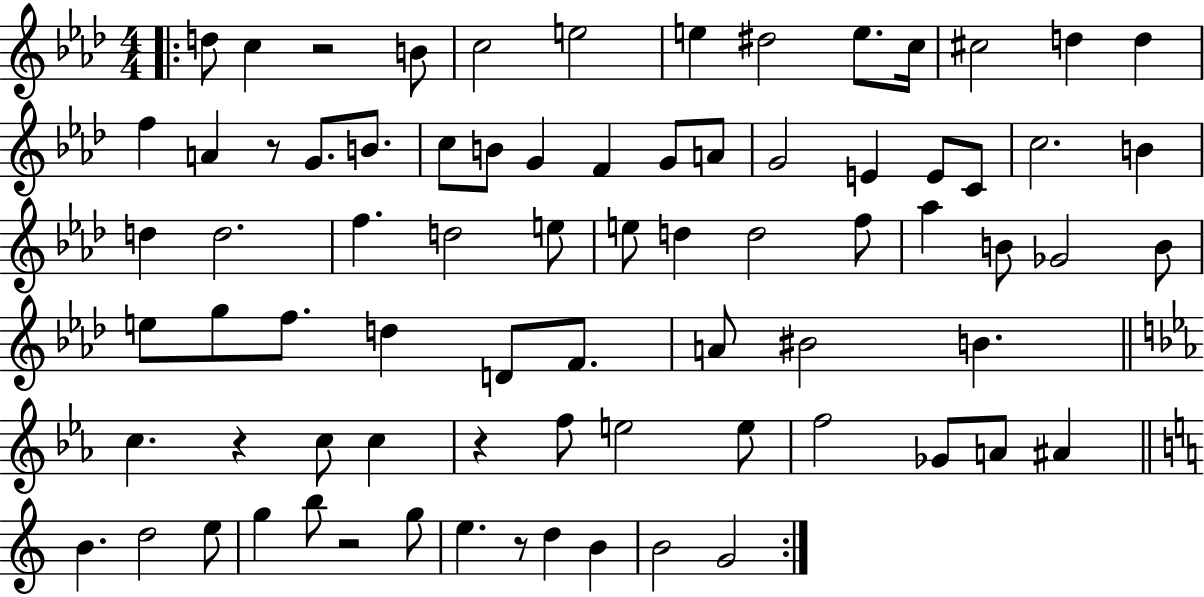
D5/e C5/q R/h B4/e C5/h E5/h E5/q D#5/h E5/e. C5/s C#5/h D5/q D5/q F5/q A4/q R/e G4/e. B4/e. C5/e B4/e G4/q F4/q G4/e A4/e G4/h E4/q E4/e C4/e C5/h. B4/q D5/q D5/h. F5/q. D5/h E5/e E5/e D5/q D5/h F5/e Ab5/q B4/e Gb4/h B4/e E5/e G5/e F5/e. D5/q D4/e F4/e. A4/e B#4/h B4/q. C5/q. R/q C5/e C5/q R/q F5/e E5/h E5/e F5/h Gb4/e A4/e A#4/q B4/q. D5/h E5/e G5/q B5/e R/h G5/e E5/q. R/e D5/q B4/q B4/h G4/h